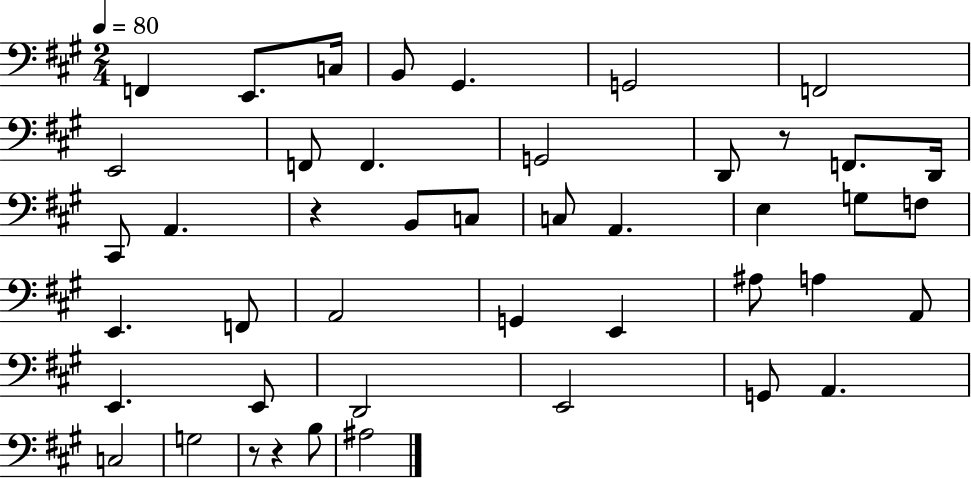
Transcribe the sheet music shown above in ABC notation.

X:1
T:
M:2/4
L:1/8
Q:1/4=80
K:A clef=bass
=F,,2 E,,3/2 =C,/2 | B,, G,,3 | =G,,4 | =F,,4 |
E,,4 | =F,, =F,,3 | =G,,4 | D,, z =F,,3/2 D,,/2 |
C,, A,,3 | z2 B,, =C, | =C, A,,3 | E,2 =G, =F, |
E,,3 =F,, | A,,4 | =G,,2 E,,2 | ^A, =A,2 =A,, |
E,,3 E,, | D,,4 | E,,4 | =G,, A,,3 |
=C,4 | =G,4 | z z2 B, | ^A,4 |]